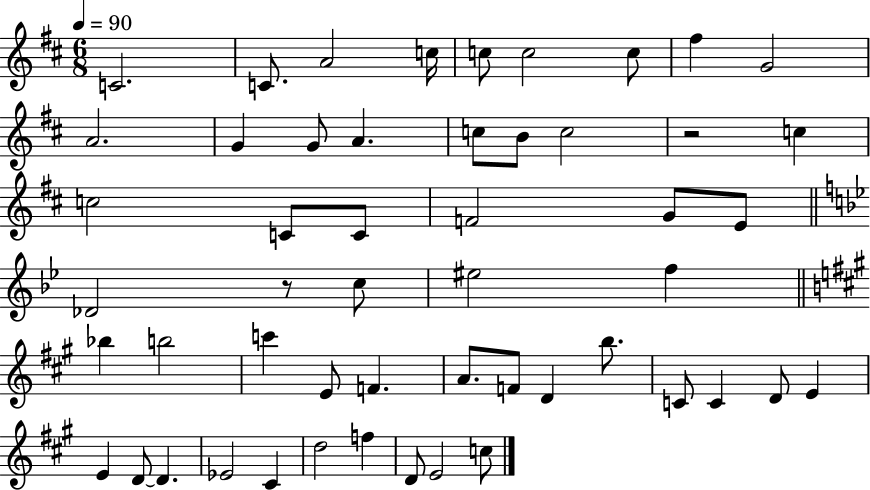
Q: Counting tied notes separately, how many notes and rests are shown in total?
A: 52